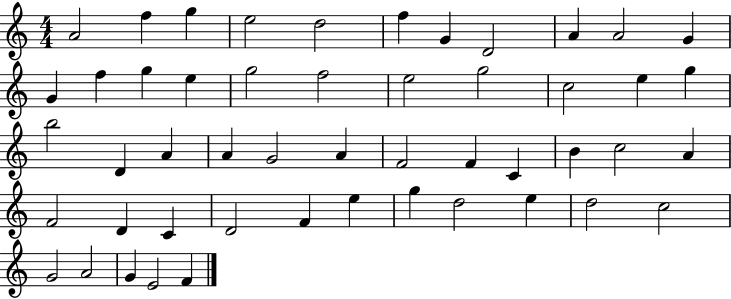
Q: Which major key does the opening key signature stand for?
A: C major